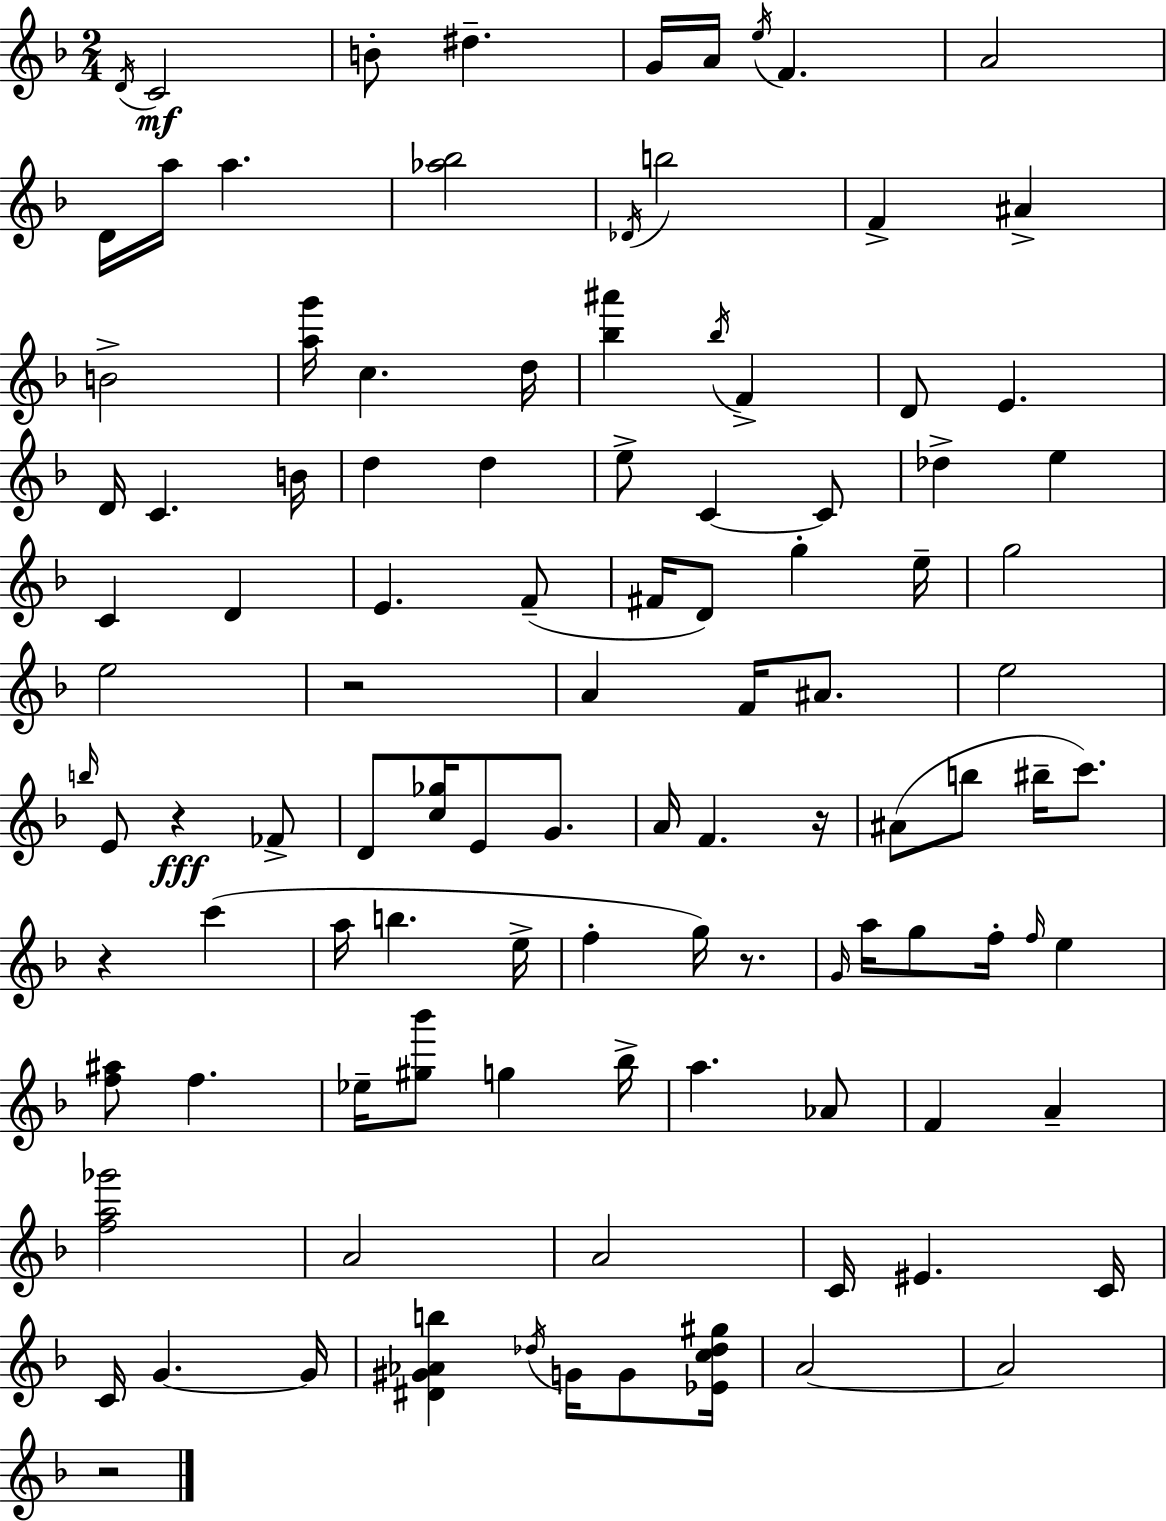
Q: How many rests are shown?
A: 6